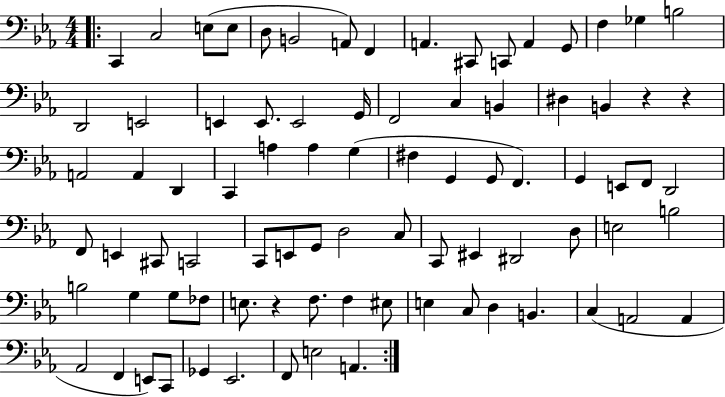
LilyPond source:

{
  \clef bass
  \numericTimeSignature
  \time 4/4
  \key ees \major
  \repeat volta 2 { \bar ".|:" c,4 c2 e8( e8 | d8 b,2 a,8) f,4 | a,4. cis,8 c,8 a,4 g,8 | f4 ges4 b2 | \break d,2 e,2 | e,4 e,8. e,2 g,16 | f,2 c4 b,4 | dis4 b,4 r4 r4 | \break a,2 a,4 d,4 | c,4 a4 a4 g4( | fis4 g,4 g,8 f,4.) | g,4 e,8 f,8 d,2 | \break f,8 e,4 cis,8 c,2 | c,8 e,8 g,8 d2 c8 | c,8 eis,4 dis,2 d8 | e2 b2 | \break b2 g4 g8 fes8 | e8. r4 f8. f4 eis8 | e4 c8 d4 b,4. | c4( a,2 a,4 | \break aes,2 f,4 e,8) c,8 | ges,4 ees,2. | f,8 e2 a,4. | }
}